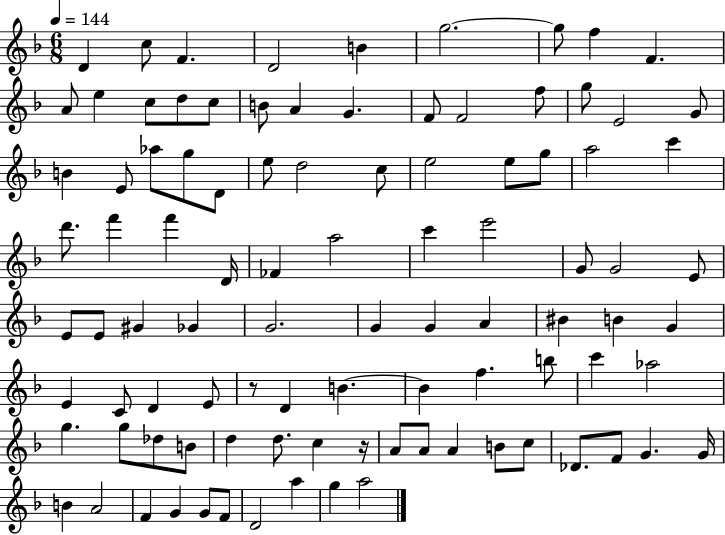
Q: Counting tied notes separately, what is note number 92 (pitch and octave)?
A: D4